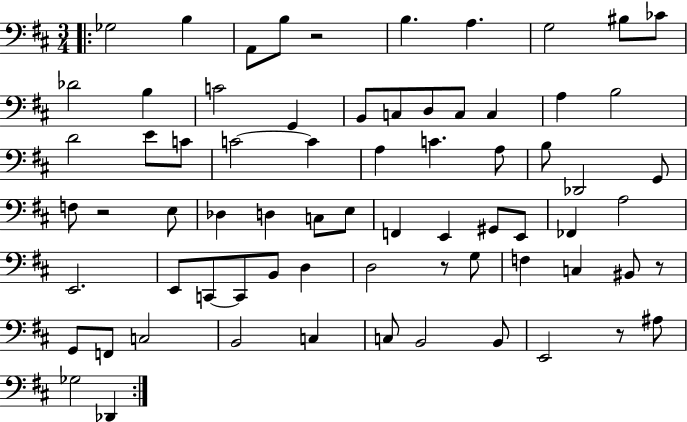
{
  \clef bass
  \numericTimeSignature
  \time 3/4
  \key d \major
  \repeat volta 2 { \bar ".|:" ges2 b4 | a,8 b8 r2 | b4. a4. | g2 bis8 ces'8 | \break des'2 b4 | c'2 g,4 | b,8 c8 d8 c8 c4 | a4 b2 | \break d'2 e'8 c'8 | c'2~ c'4 | a4 c'4. a8 | b8 des,2 g,8 | \break f8 r2 e8 | des4 d4 c8 e8 | f,4 e,4 gis,8 e,8 | fes,4 a2 | \break e,2. | e,8 c,8~ c,8 b,8 d4 | d2 r8 g8 | f4 c4 bis,8 r8 | \break g,8 f,8 c2 | b,2 c4 | c8 b,2 b,8 | e,2 r8 ais8 | \break ges2 des,4 | }
}